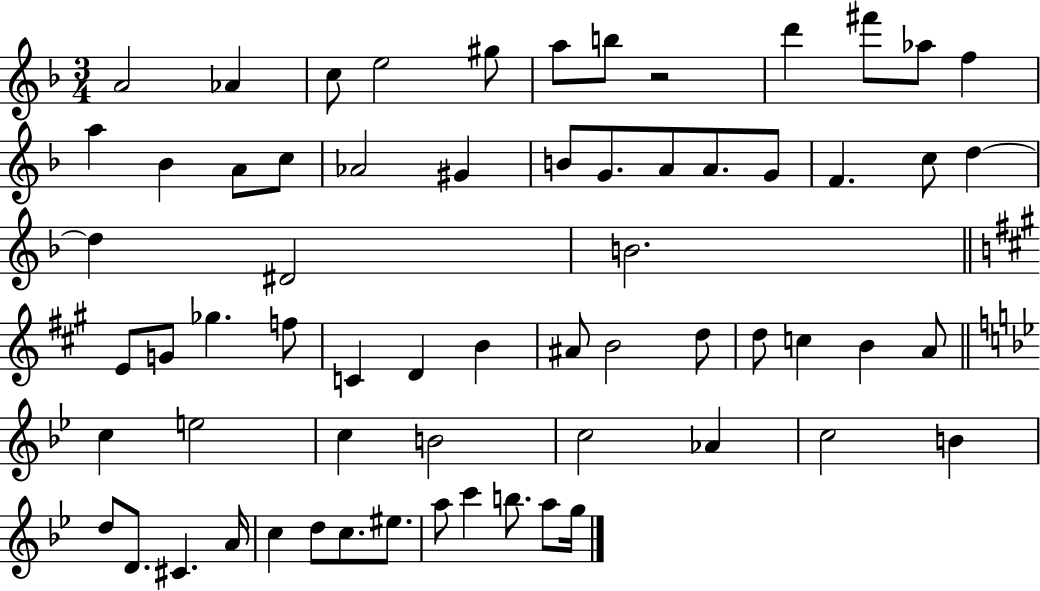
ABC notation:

X:1
T:
M:3/4
L:1/8
K:F
A4 _A2 | c e4 ^g | a =b z4 | d'2 ^f' _a =f2 |
a2 B2 A c | _A4 ^G2 | =B G3/2 A A3/2 G | F3 c d2- |
d2 ^D4 | =B6 ||
K:A
E =G _g3 =f | =C2 D2 B2 | ^A B4 d | d =c2 B2 A ||
K:Bb
c2 =e4 | c2 =B4 | c4 _A2 | c4 =B2 |
d D3/2 ^C3 A/2 | c2 d c3/2 ^e3/2 | a c'2 =b3/2 a g/2 |]